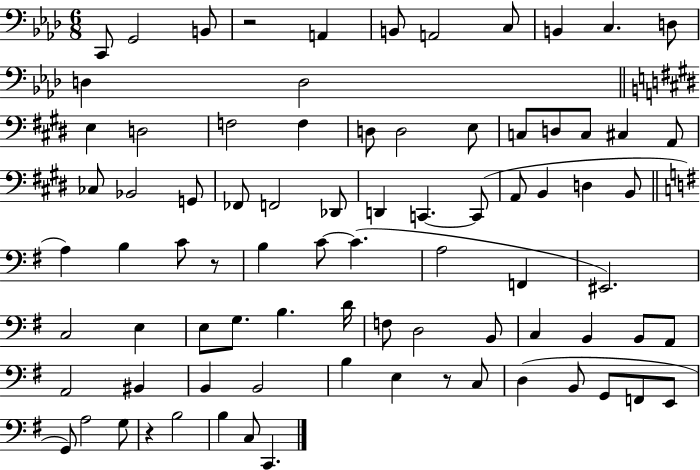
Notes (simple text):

C2/e G2/h B2/e R/h A2/q B2/e A2/h C3/e B2/q C3/q. D3/e D3/q D3/h E3/q D3/h F3/h F3/q D3/e D3/h E3/e C3/e D3/e C3/e C#3/q A2/e Cb3/e Bb2/h G2/e Fb2/e F2/h Db2/e D2/q C2/q. C2/e A2/e B2/q D3/q B2/e A3/q B3/q C4/e R/e B3/q C4/e C4/q. A3/h F2/q E#2/h. C3/h E3/q E3/e G3/e. B3/q. D4/s F3/e D3/h B2/e C3/q B2/q B2/e A2/e A2/h B#2/q B2/q B2/h B3/q E3/q R/e C3/e D3/q B2/e G2/e F2/e E2/e G2/e A3/h G3/e R/q B3/h B3/q C3/e C2/q.